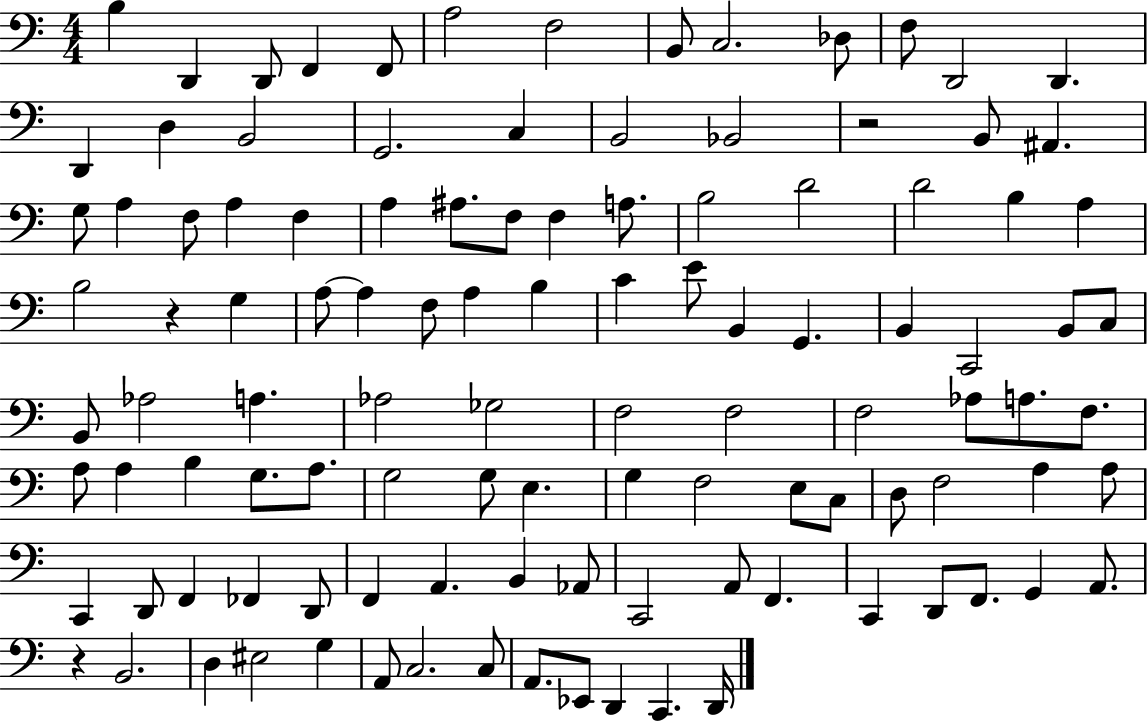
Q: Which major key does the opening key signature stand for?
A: C major